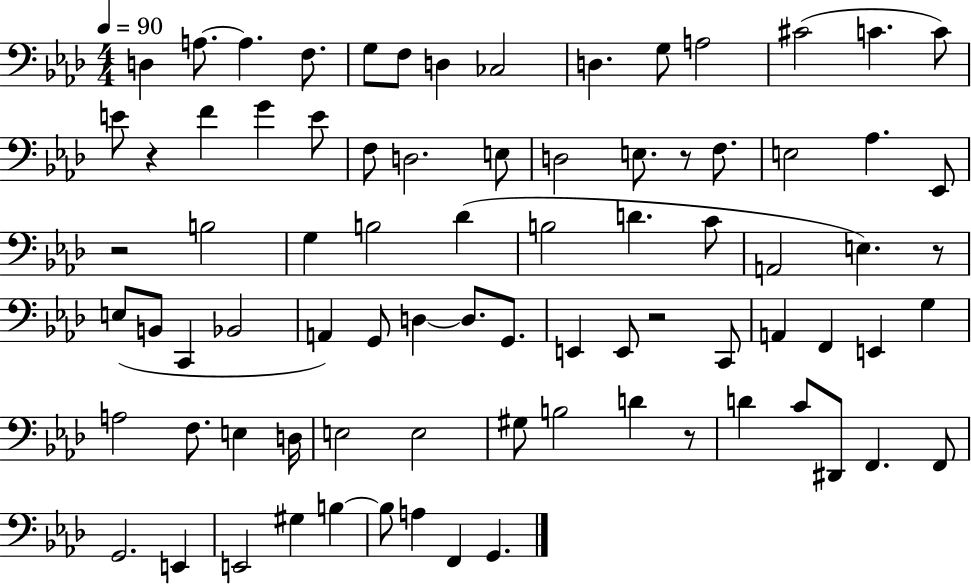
{
  \clef bass
  \numericTimeSignature
  \time 4/4
  \key aes \major
  \tempo 4 = 90
  d4 a8.~ a4. f8. | g8 f8 d4 ces2 | d4. g8 a2 | cis'2( c'4. c'8) | \break e'8 r4 f'4 g'4 e'8 | f8 d2. e8 | d2 e8. r8 f8. | e2 aes4. ees,8 | \break r2 b2 | g4 b2 des'4( | b2 d'4. c'8 | a,2 e4.) r8 | \break e8( b,8 c,4 bes,2 | a,4) g,8 d4~ d8. g,8. | e,4 e,8 r2 c,8 | a,4 f,4 e,4 g4 | \break a2 f8. e4 d16 | e2 e2 | gis8 b2 d'4 r8 | d'4 c'8 dis,8 f,4. f,8 | \break g,2. e,4 | e,2 gis4 b4~ | b8 a4 f,4 g,4. | \bar "|."
}